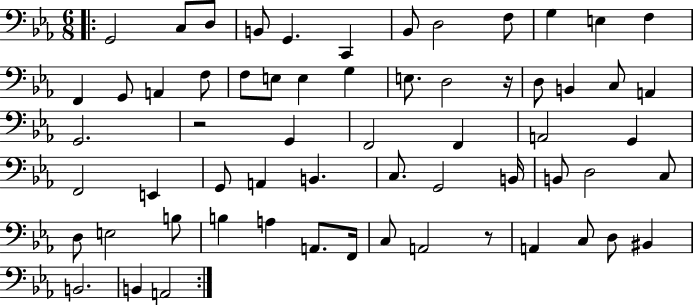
{
  \clef bass
  \numericTimeSignature
  \time 6/8
  \key ees \major
  \repeat volta 2 { \bar ".|:" g,2 c8 d8 | b,8 g,4. c,4 | bes,8 d2 f8 | g4 e4 f4 | \break f,4 g,8 a,4 f8 | f8 e8 e4 g4 | e8. d2 r16 | d8 b,4 c8 a,4 | \break g,2. | r2 g,4 | f,2 f,4 | a,2 g,4 | \break f,2 e,4 | g,8 a,4 b,4. | c8. g,2 b,16 | b,8 d2 c8 | \break d8 e2 b8 | b4 a4 a,8. f,16 | c8 a,2 r8 | a,4 c8 d8 bis,4 | \break b,2. | b,4 a,2 | }
}